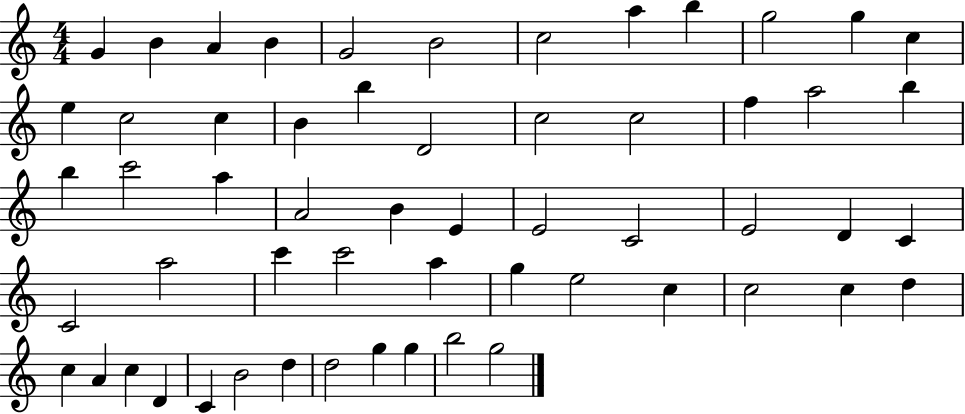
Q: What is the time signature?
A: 4/4